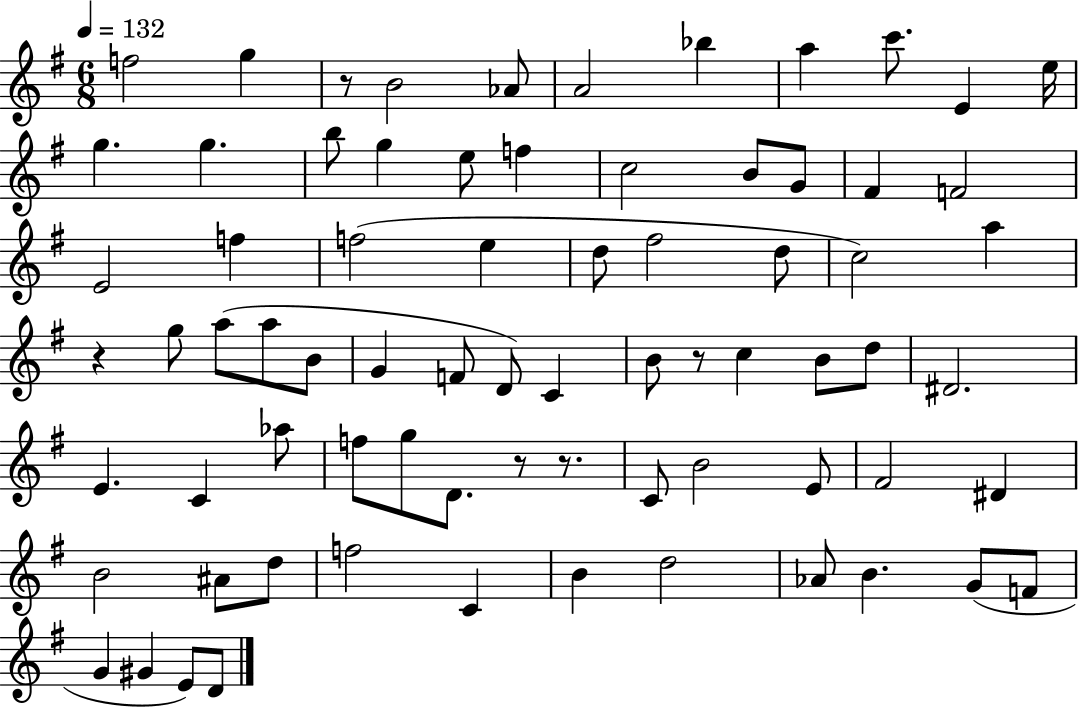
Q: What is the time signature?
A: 6/8